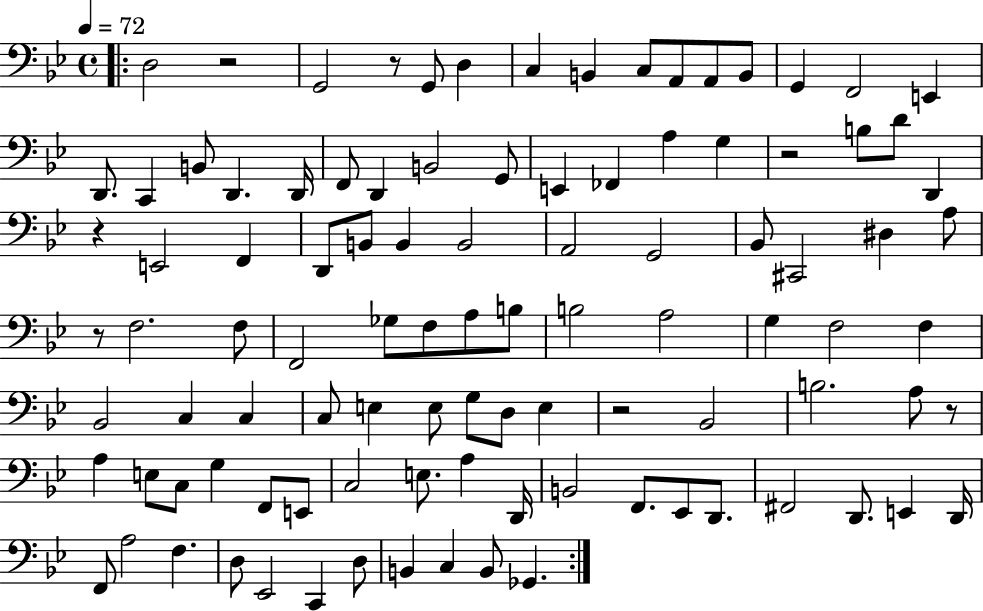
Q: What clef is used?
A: bass